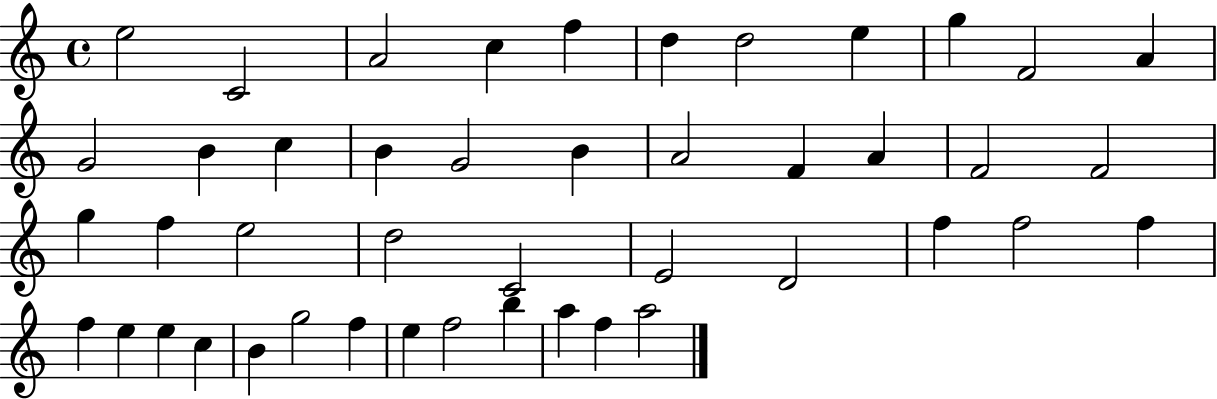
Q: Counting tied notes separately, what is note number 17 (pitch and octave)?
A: B4